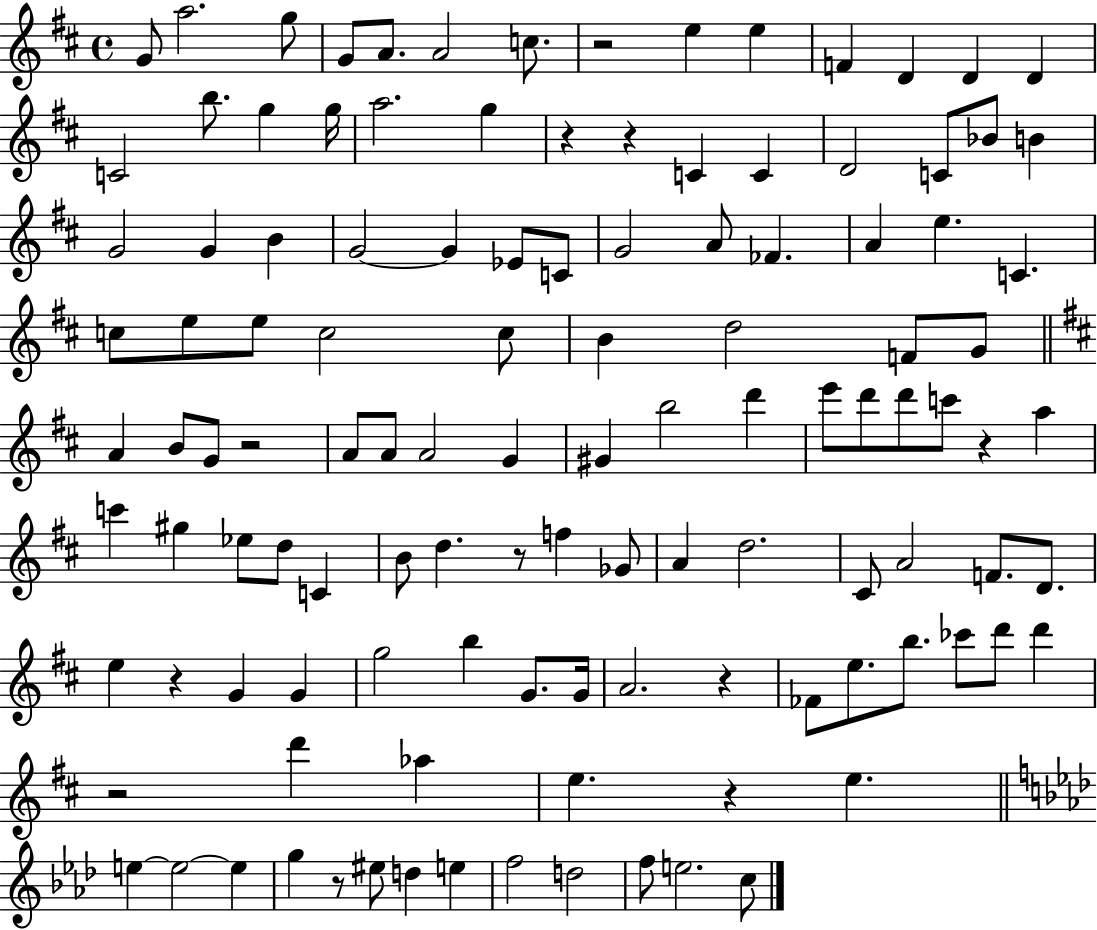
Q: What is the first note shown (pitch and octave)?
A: G4